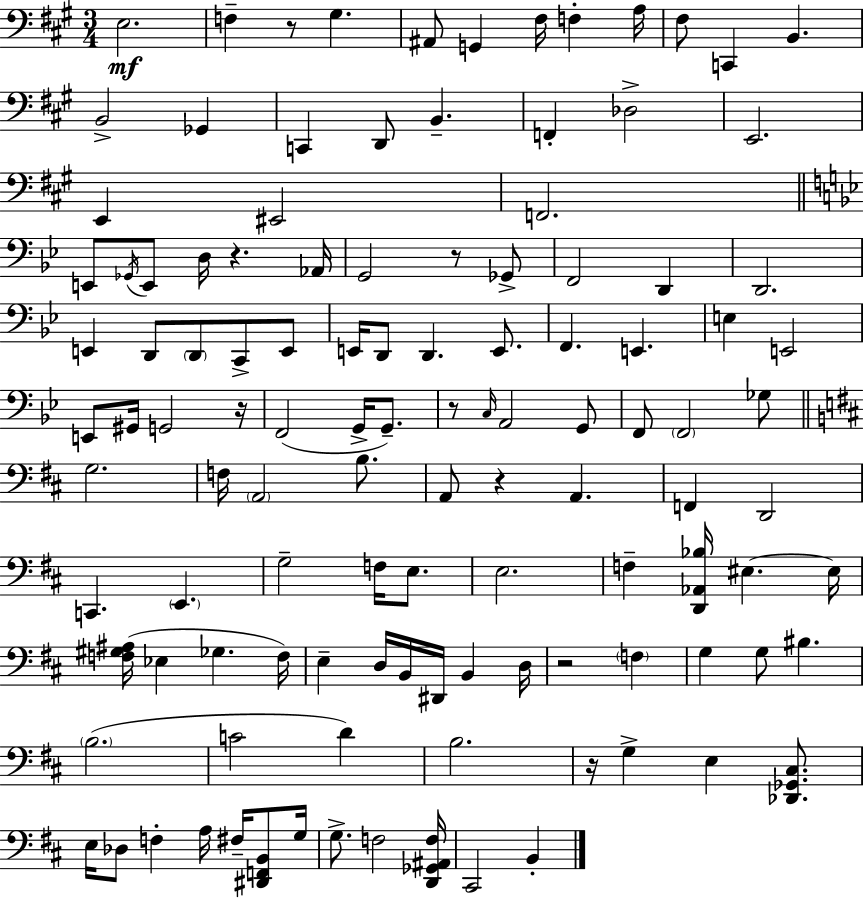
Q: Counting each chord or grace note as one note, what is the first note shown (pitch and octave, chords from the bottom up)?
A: E3